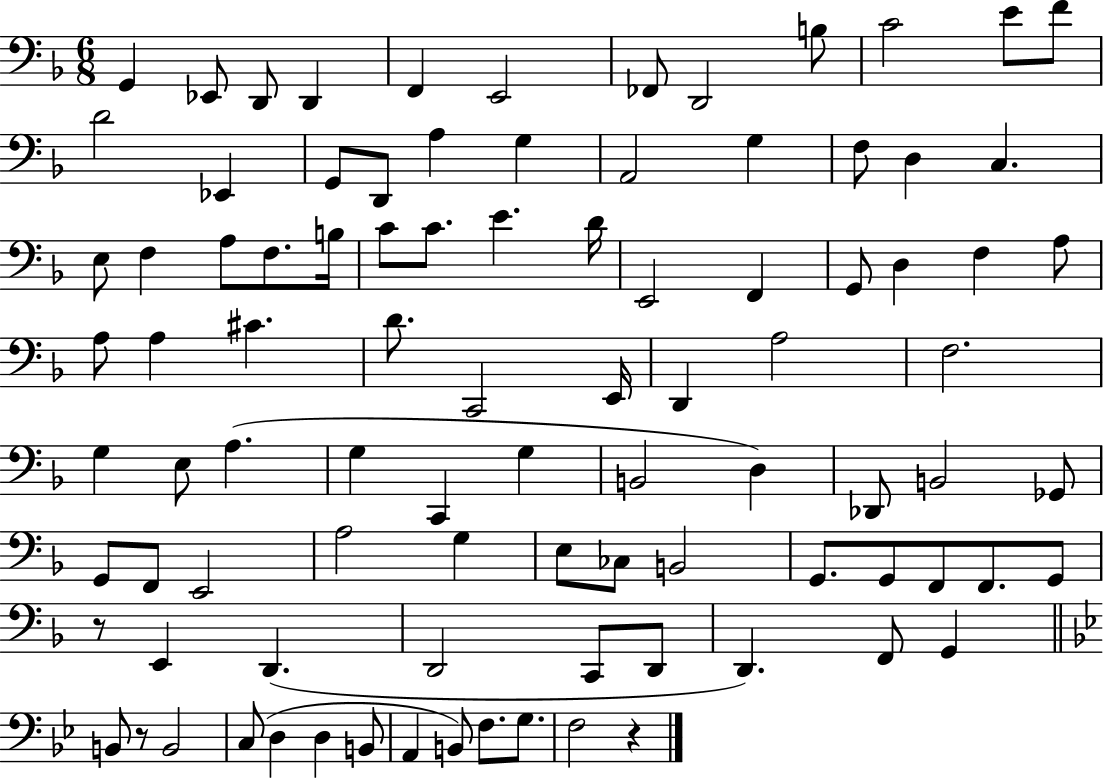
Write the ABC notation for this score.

X:1
T:
M:6/8
L:1/8
K:F clef=bass
G,,2 _E,, D,, D,,2 | F,,2 E,,4 | _F,, D,,4 =B, | C4 E F |
D4 _E,,2 | G,, D,, A,2 G,2 | A,,4 G,2 | F, D,2 C,3 |
E, F,2 A, F,3/2 =B,/2 | C C3/2 E3 D/2 | E,,4 F,,2 | G,, D,2 F,2 A, |
A, A,2 ^C3 | D3/2 C,,4 E,,/2 | D,,2 A,4 | F,6 |
G,2 E, (A,3 | G,2 C,,2 G,2 | =B,,4 D,2) | _D,, =B,,4 _G,, |
G,, F,, E,,4 | A,4 G,2 | E, _C, =B,,4 | G,,3/2 G,, F,, F,,3/2 G,, |
z E,,2 (D,,3 | D,,4 C,, D,, | D,,3) F,, G,,2 ||
K:Bb clef=bass
=B,, z =B,,4 | (C, D,2 D,2 =B,, | A,,2 =B,,) F,3/2 G,3/2 | F,4 z2 |]